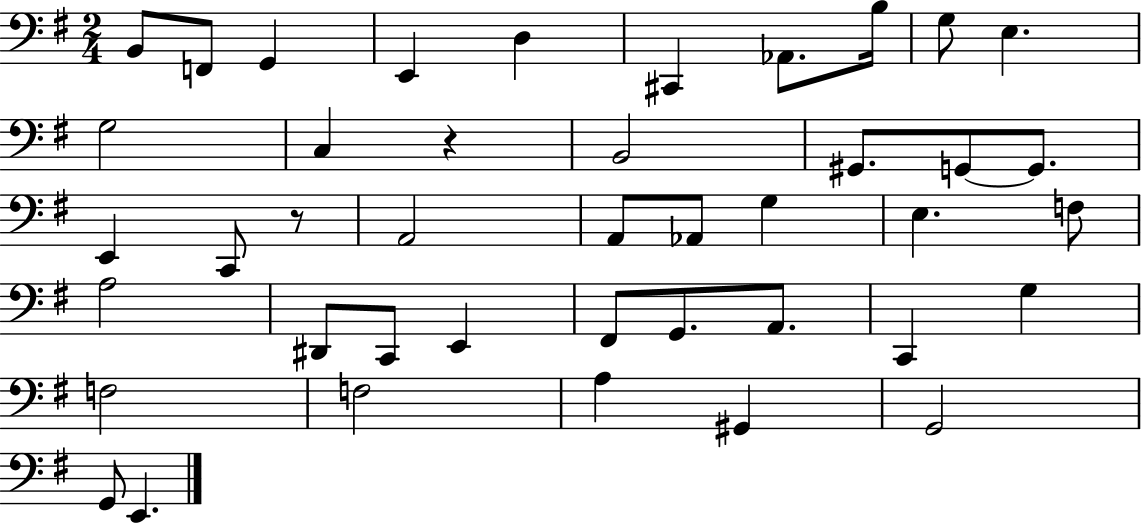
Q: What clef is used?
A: bass